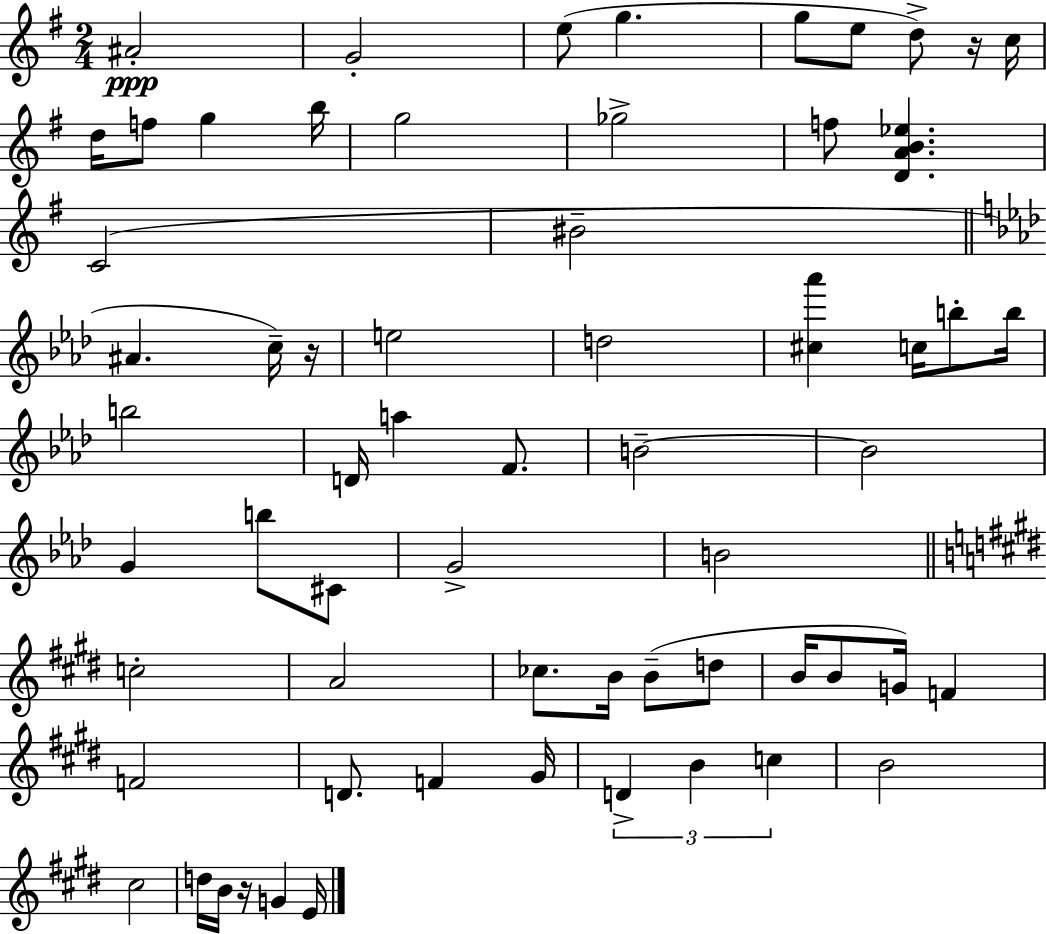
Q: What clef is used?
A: treble